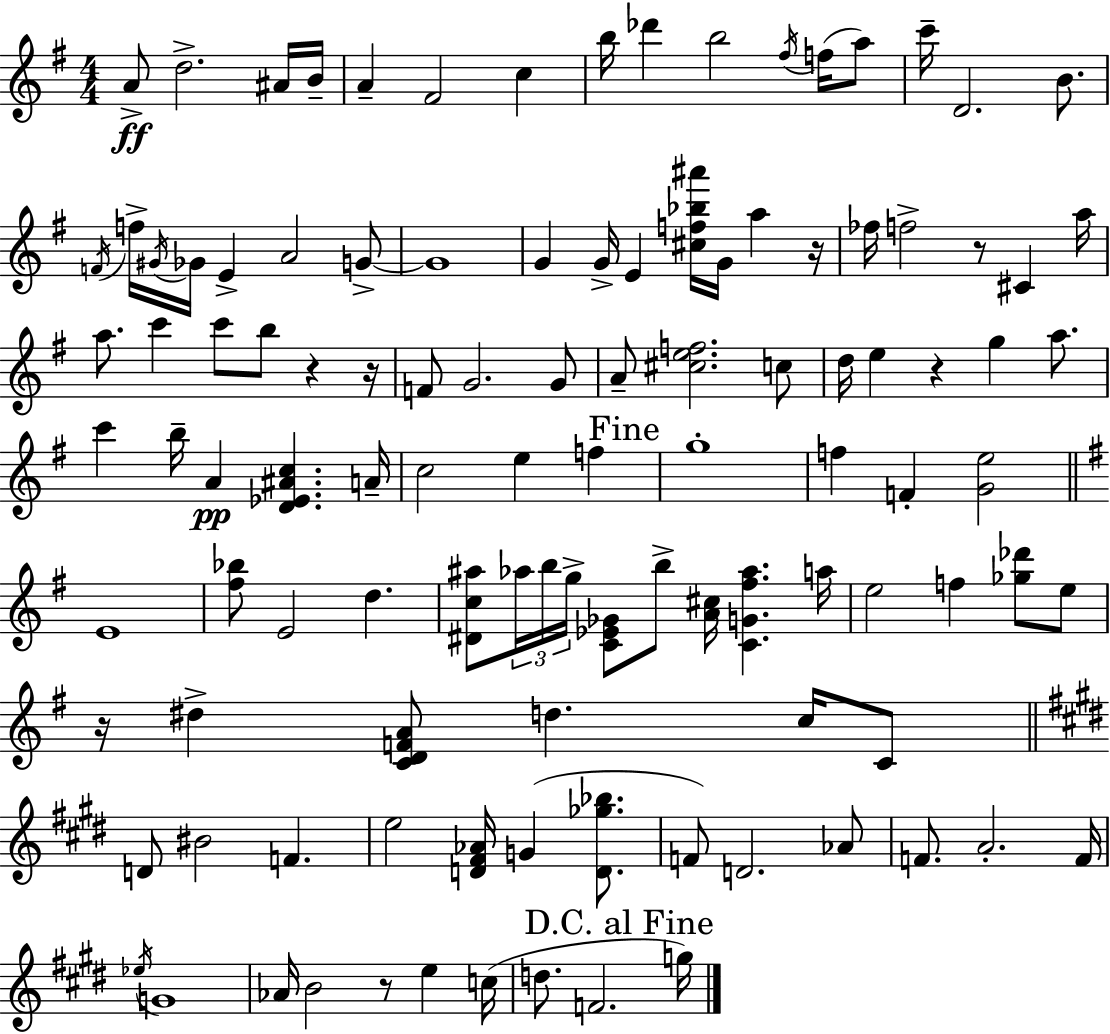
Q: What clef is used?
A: treble